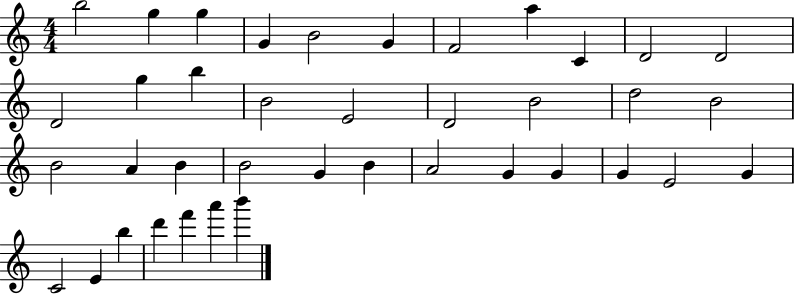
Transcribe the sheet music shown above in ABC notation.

X:1
T:
M:4/4
L:1/8
K:C
b4 g2 g2 | G2 B4 G2 | F4 a2 C2 | D4 D4 |
D4 g2 b2 | B4 E4 | D4 B4 | d4 B4 |
B4 A2 B2 | B4 G2 B2 | A4 G2 G2 | G2 E4 G2 |
C4 E2 b2 | d'2 f'2 a'2 b'2 |]